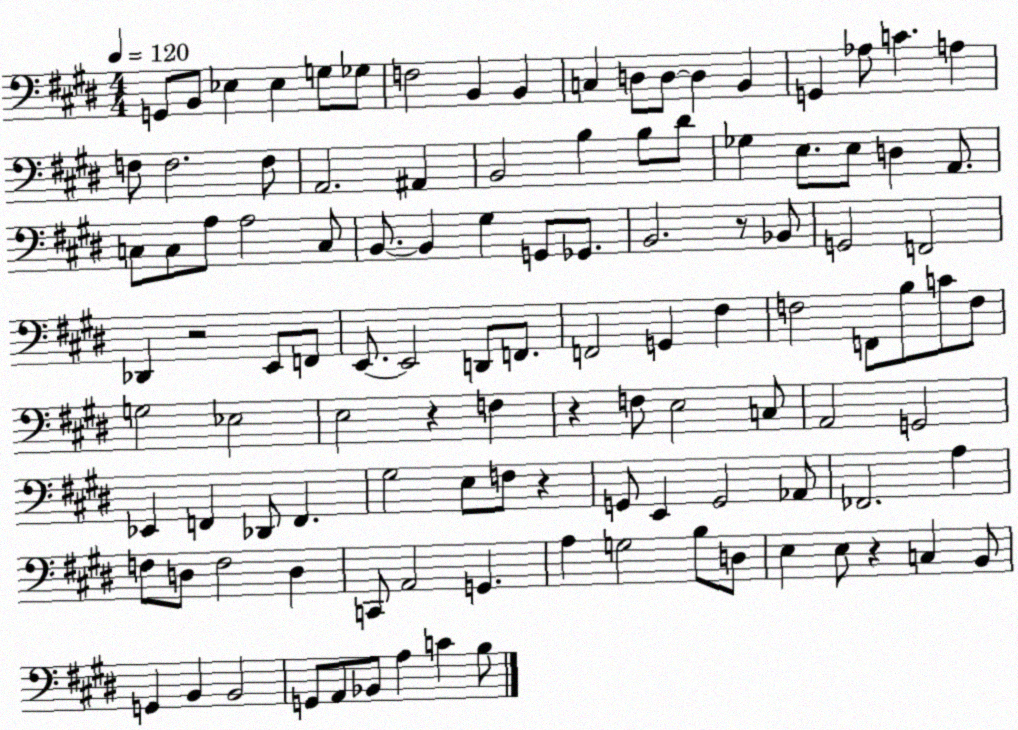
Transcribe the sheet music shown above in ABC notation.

X:1
T:
M:4/4
L:1/8
Q:1/4=120
K:E clef=bass
=G,, B,, _E,2 _E,2 =G, _G, | =F,4 B,,2 B,,2 | =C,2 =D, =D,- =D,2 B,,2 | =G,,2 _A, =C3 =A,2 |
=F, =F,6 =F, | A,,6 ^A,,2 | B,,4 B,2 B, D | _G,2 E,3/2 E, =D,2 A,,3/2 |
=C, =C, A, A,4 =C, | B,,3/2- B,,2 G,2 =G,, _G,,3/2 | B,,6 z _B,, | =G,,4 =F,,4 |
_D,,2 z4 E,, =F,, | E,,3/2- E,,4 =D,, =F,,3/2 | =F,,4 =G,,2 ^F,2 | =F,4 =F,, B, =C =F, |
=G,4 _E,4 | E,4 z2 =F,2 | z2 =F, E,4 =C, | A,,4 =G,,4 |
_E,,2 =F,,2 _D,, =F,,3 | G,4 E, =F, z2 | =G,, E,,2 =G,,4 _A,, | _F,,6 A,2 |
=F, =D, =F,4 =D,2 | =C,, A,,4 =G,,3 | A,2 =G,4 B, =D, | E,2 E, z2 =C,2 B,, |
=G,,2 B,,2 B,,4 | =G,, A,, _B,, A,2 =C2 =B, |]